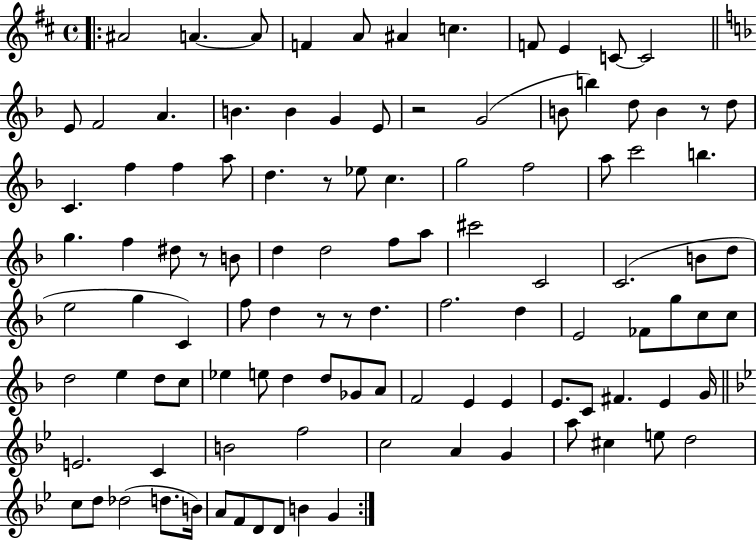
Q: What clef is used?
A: treble